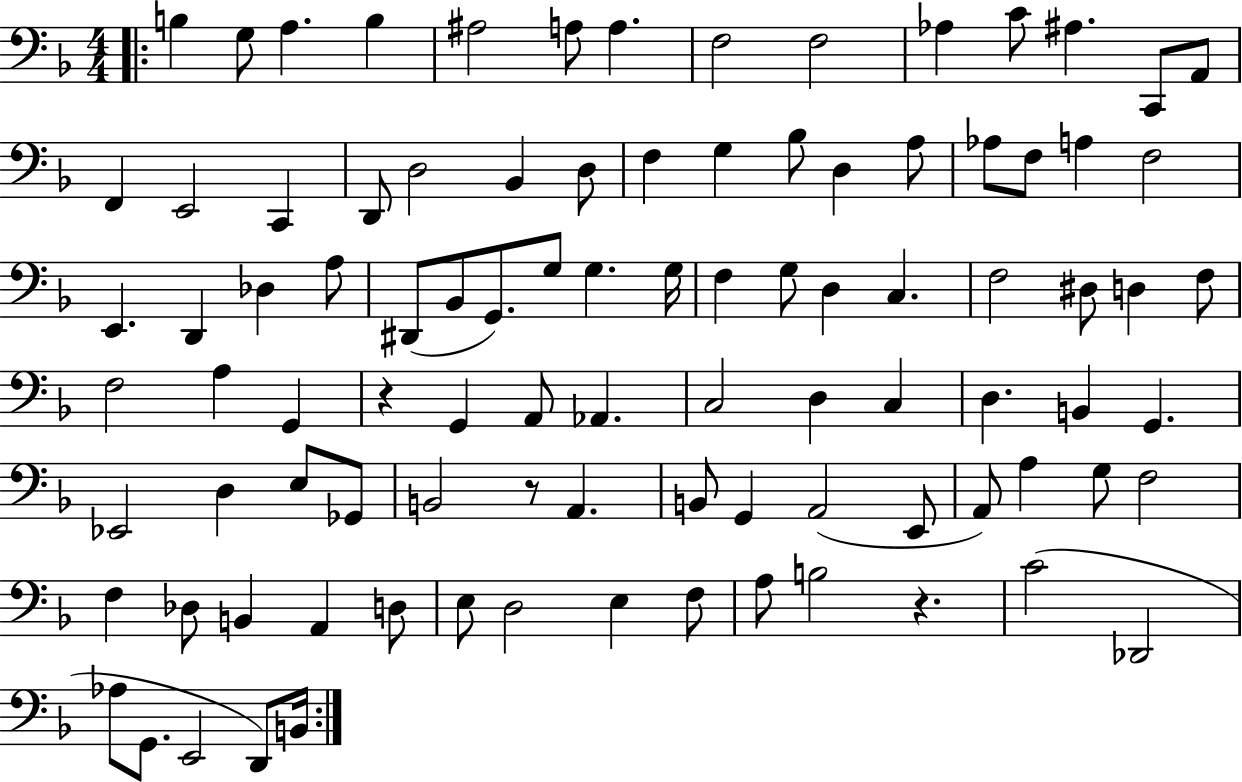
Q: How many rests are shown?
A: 3